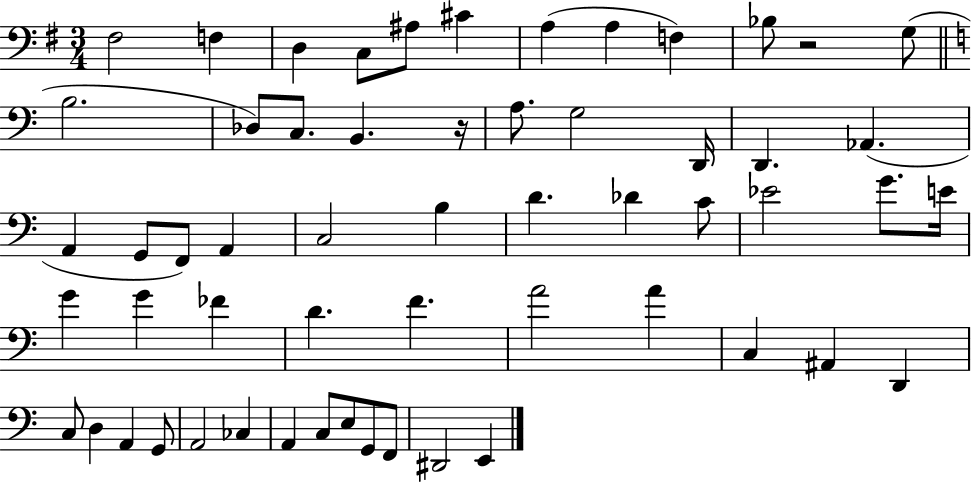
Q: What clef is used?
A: bass